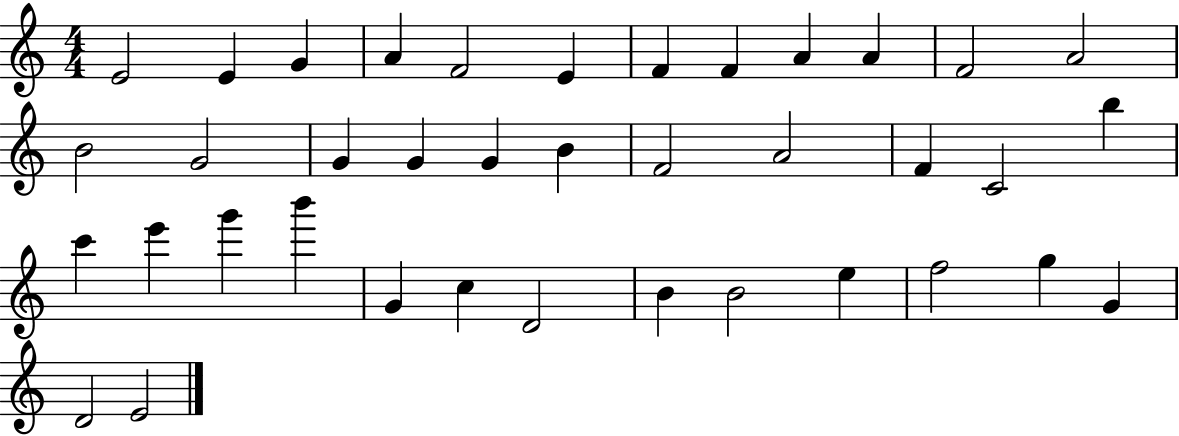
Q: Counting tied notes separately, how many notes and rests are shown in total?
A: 38